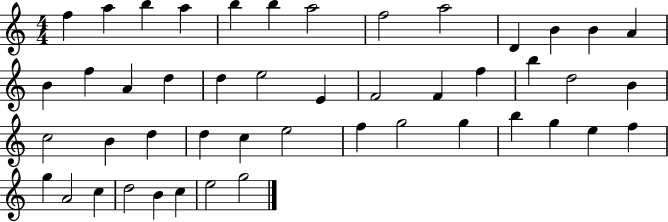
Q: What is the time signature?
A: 4/4